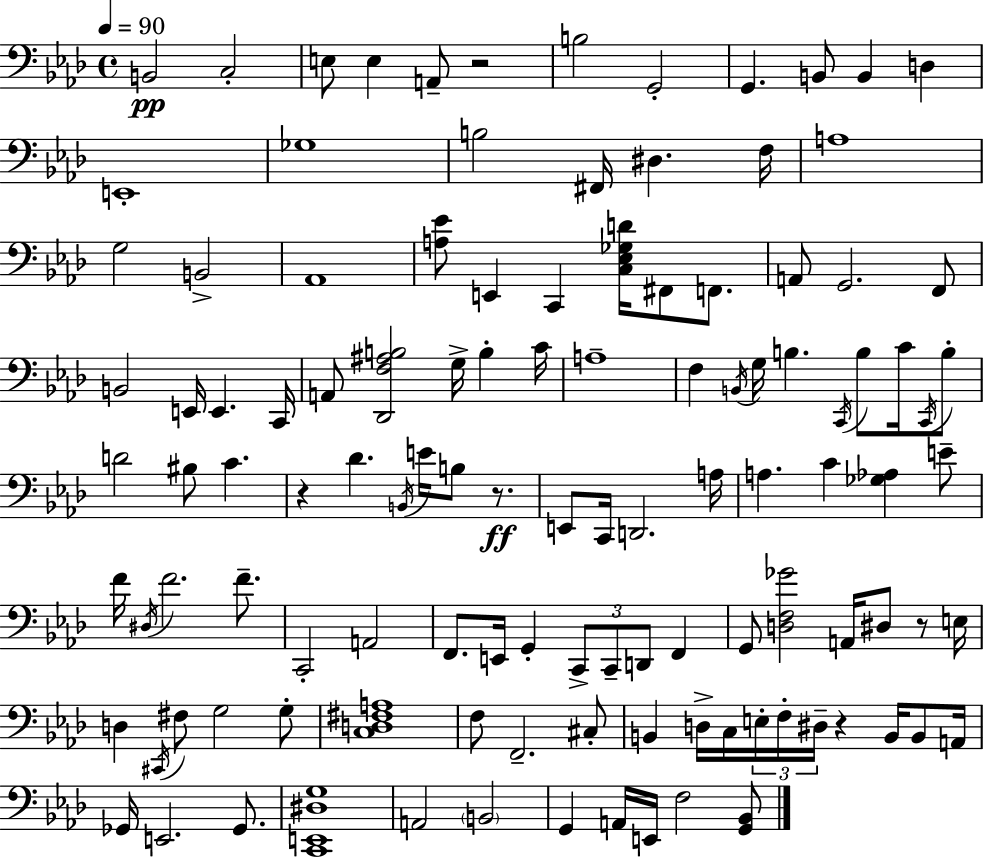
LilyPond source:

{
  \clef bass
  \time 4/4
  \defaultTimeSignature
  \key f \minor
  \tempo 4 = 90
  b,2\pp c2-. | e8 e4 a,8-- r2 | b2 g,2-. | g,4. b,8 b,4 d4 | \break e,1-. | ges1 | b2 fis,16 dis4. f16 | a1 | \break g2 b,2-> | aes,1 | <a ees'>8 e,4 c,4 <c ees ges d'>16 fis,8 f,8. | a,8 g,2. f,8 | \break b,2 e,16 e,4. c,16 | a,8 <des, f ais b>2 g16-> b4-. c'16 | a1-- | f4 \acciaccatura { b,16 } g16 b4. \acciaccatura { c,16 } b8 c'16 \acciaccatura { c,16 } b8-. | \break d'2 bis8 c'4. | r4 des'4. \acciaccatura { b,16 } e'16 b8 r8.\ff | e,8 c,16 d,2. a16 | a4. c'4 <ges aes>4 e'8-- | \break f'16 \acciaccatura { dis16 } f'2. f'8.-- | c,2-. a,2 | f,8. e,16 g,4-. \tuplet 3/2 { c,8-> c,8-- d,8 } f,4 | g,8 <d f ges'>2 a,16 dis8 r8 e16 | \break d4 \acciaccatura { cis,16 } fis8 g2 g8-. | <c d fis a>1 | f8 f,2.-- cis8-. | b,4 d16-> c16 \tuplet 3/2 { e16-. f16-. dis16-- } r4 b,16 b,8 a,16 | \break ges,16 e,2. ges,8. | <c, e, dis g>1 | a,2 \parenthesize b,2 | g,4 a,16 e,16 f2 <g, bes,>8 | \break \bar "|."
}